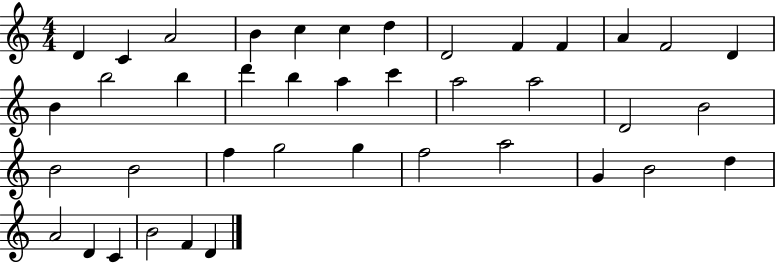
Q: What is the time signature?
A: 4/4